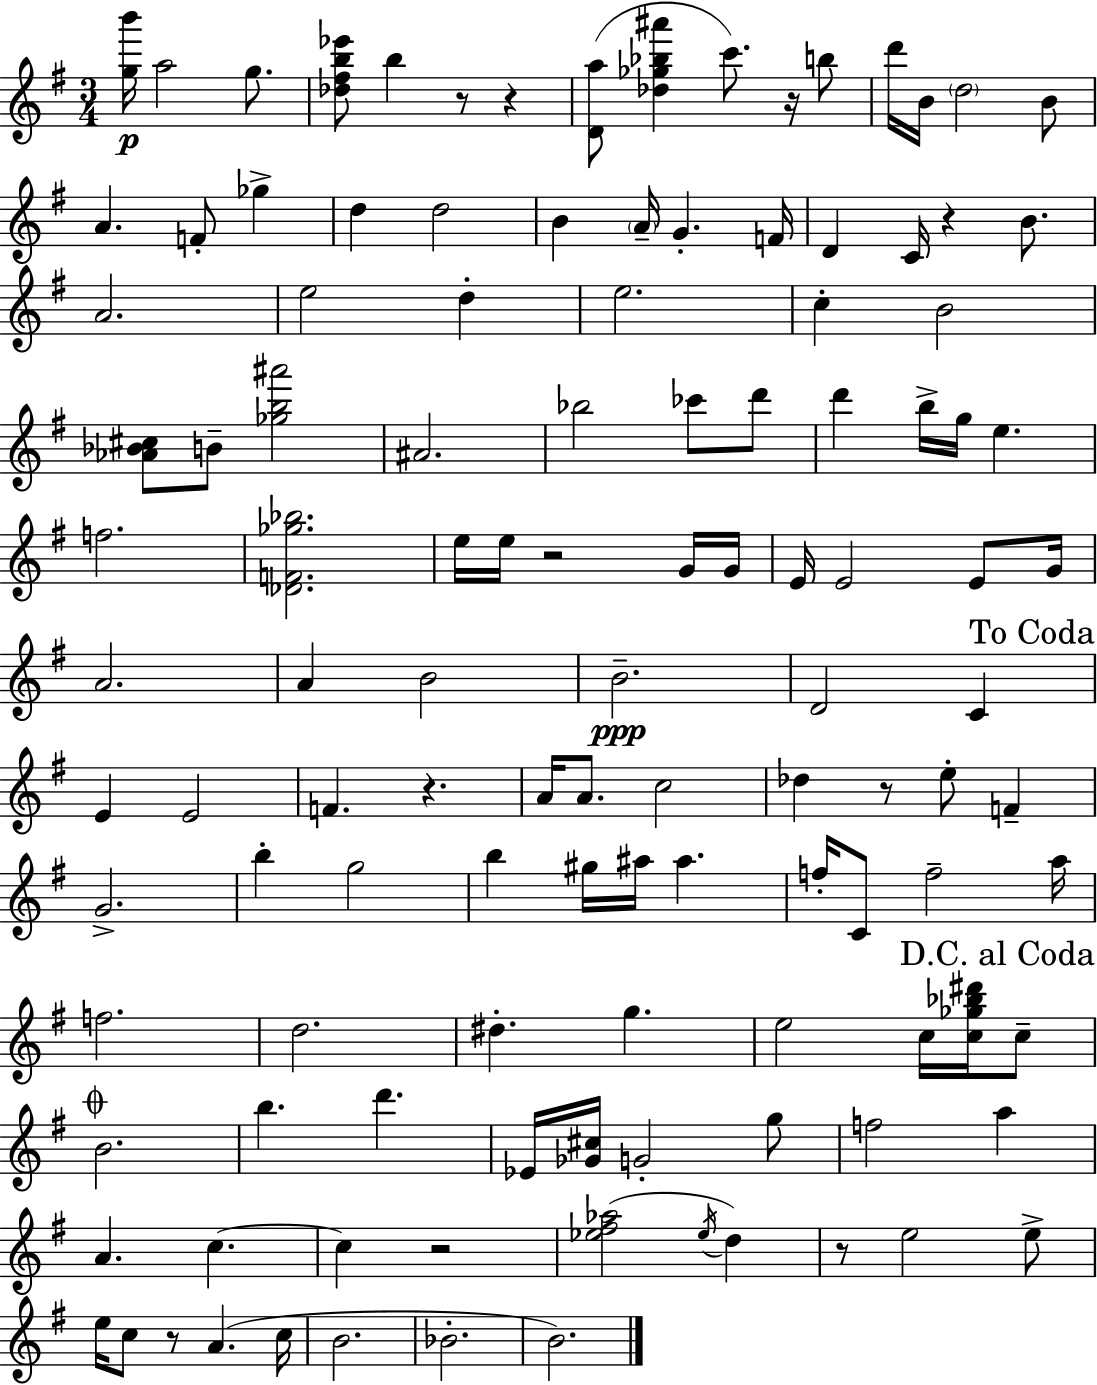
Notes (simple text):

[G5,B6]/s A5/h G5/e. [Db5,F#5,B5,Eb6]/e B5/q R/e R/q [D4,A5]/e [Db5,Gb5,Bb5,A#6]/q C6/e. R/s B5/e D6/s B4/s D5/h B4/e A4/q. F4/e Gb5/q D5/q D5/h B4/q A4/s G4/q. F4/s D4/q C4/s R/q B4/e. A4/h. E5/h D5/q E5/h. C5/q B4/h [Ab4,Bb4,C#5]/e B4/e [Gb5,B5,A#6]/h A#4/h. Bb5/h Cb6/e D6/e D6/q B5/s G5/s E5/q. F5/h. [Db4,F4,Gb5,Bb5]/h. E5/s E5/s R/h G4/s G4/s E4/s E4/h E4/e G4/s A4/h. A4/q B4/h B4/h. D4/h C4/q E4/q E4/h F4/q. R/q. A4/s A4/e. C5/h Db5/q R/e E5/e F4/q G4/h. B5/q G5/h B5/q G#5/s A#5/s A#5/q. F5/s C4/e F5/h A5/s F5/h. D5/h. D#5/q. G5/q. E5/h C5/s [C5,Gb5,Bb5,D#6]/s C5/e B4/h. B5/q. D6/q. Eb4/s [Gb4,C#5]/s G4/h G5/e F5/h A5/q A4/q. C5/q. C5/q R/h [Eb5,F#5,Ab5]/h {Eb5/s} D5/q R/e E5/h E5/e E5/s C5/e R/e A4/q. C5/s B4/h. Bb4/h. B4/h.